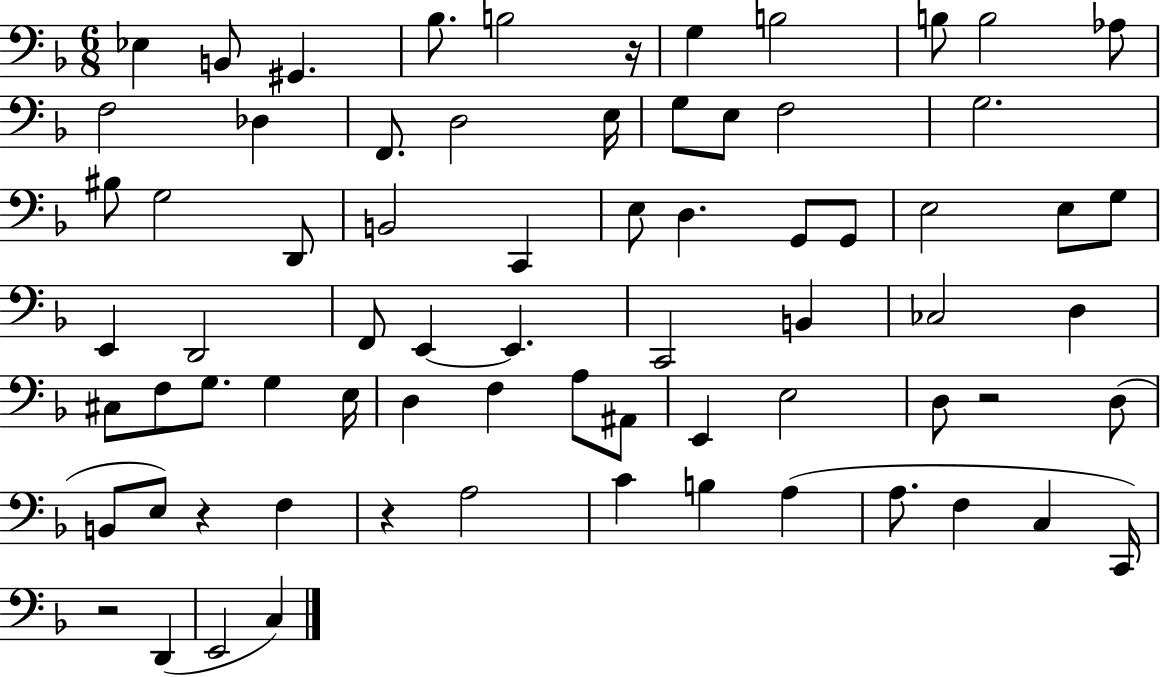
Eb3/q B2/e G#2/q. Bb3/e. B3/h R/s G3/q B3/h B3/e B3/h Ab3/e F3/h Db3/q F2/e. D3/h E3/s G3/e E3/e F3/h G3/h. B#3/e G3/h D2/e B2/h C2/q E3/e D3/q. G2/e G2/e E3/h E3/e G3/e E2/q D2/h F2/e E2/q E2/q. C2/h B2/q Cb3/h D3/q C#3/e F3/e G3/e. G3/q E3/s D3/q F3/q A3/e A#2/e E2/q E3/h D3/e R/h D3/e B2/e E3/e R/q F3/q R/q A3/h C4/q B3/q A3/q A3/e. F3/q C3/q C2/s R/h D2/q E2/h C3/q